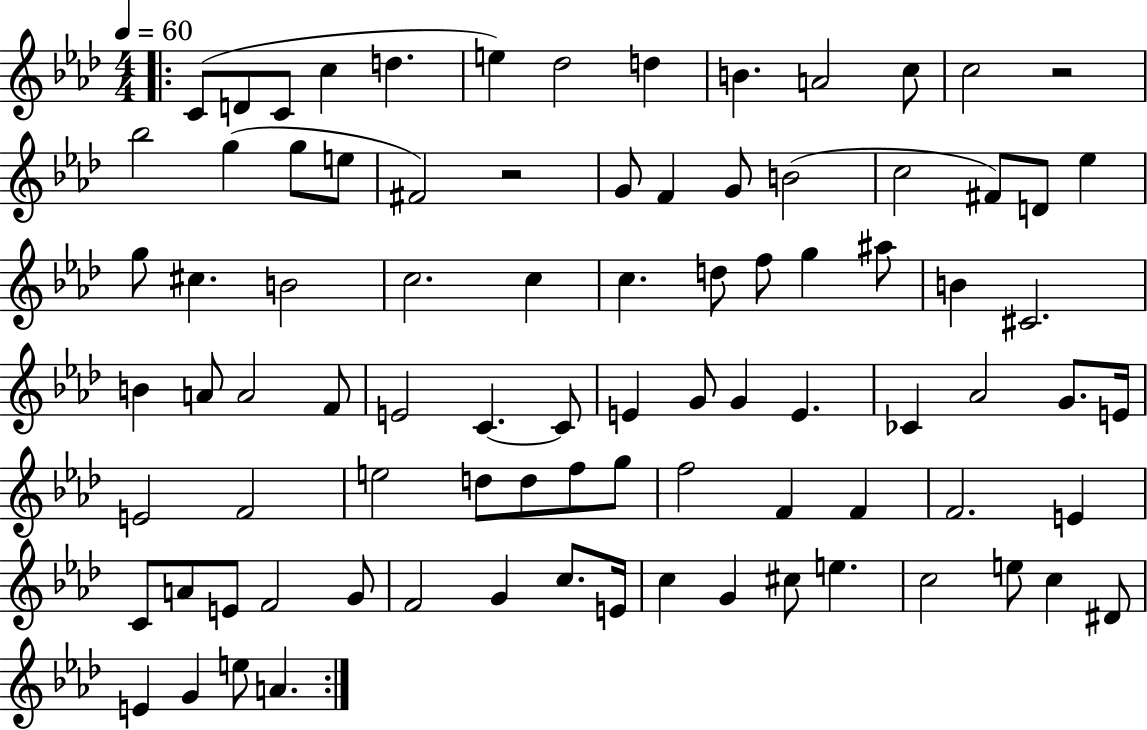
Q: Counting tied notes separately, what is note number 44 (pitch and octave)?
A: C4